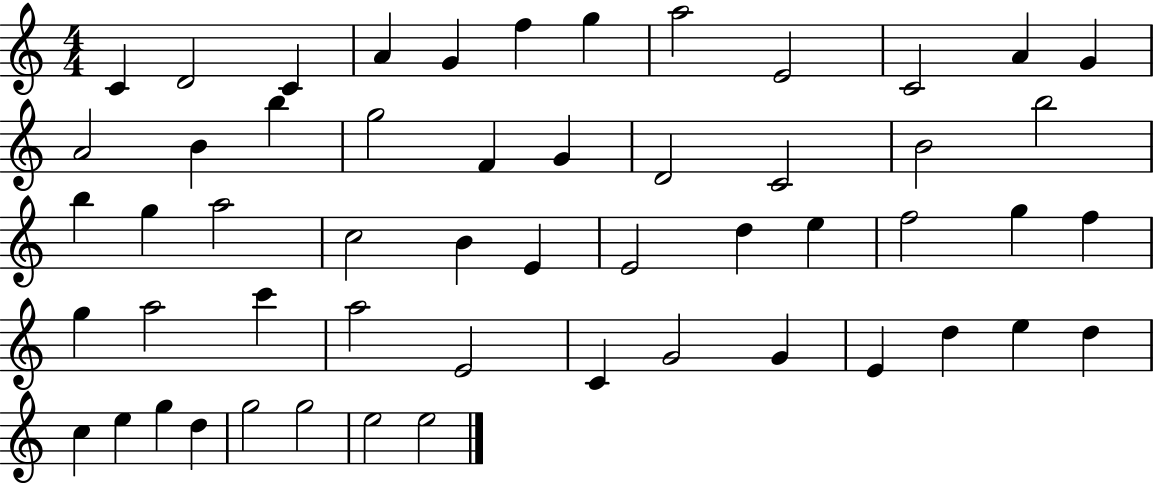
C4/q D4/h C4/q A4/q G4/q F5/q G5/q A5/h E4/h C4/h A4/q G4/q A4/h B4/q B5/q G5/h F4/q G4/q D4/h C4/h B4/h B5/h B5/q G5/q A5/h C5/h B4/q E4/q E4/h D5/q E5/q F5/h G5/q F5/q G5/q A5/h C6/q A5/h E4/h C4/q G4/h G4/q E4/q D5/q E5/q D5/q C5/q E5/q G5/q D5/q G5/h G5/h E5/h E5/h